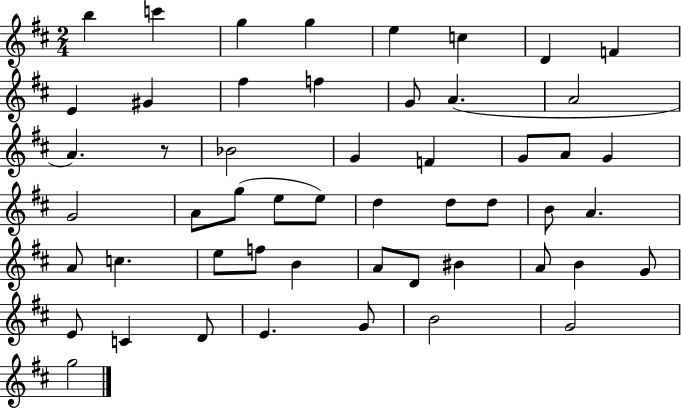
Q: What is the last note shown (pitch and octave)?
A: G5